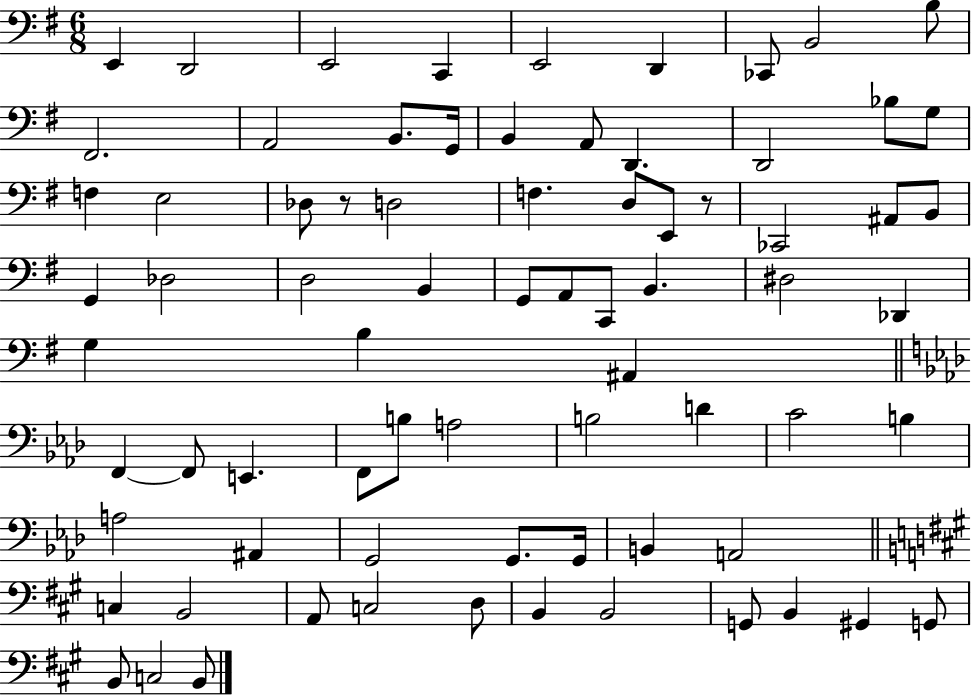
{
  \clef bass
  \numericTimeSignature
  \time 6/8
  \key g \major
  e,4 d,2 | e,2 c,4 | e,2 d,4 | ces,8 b,2 b8 | \break fis,2. | a,2 b,8. g,16 | b,4 a,8 d,4. | d,2 bes8 g8 | \break f4 e2 | des8 r8 d2 | f4. d8 e,8 r8 | ces,2 ais,8 b,8 | \break g,4 des2 | d2 b,4 | g,8 a,8 c,8 b,4. | dis2 des,4 | \break g4 b4 ais,4 | \bar "||" \break \key f \minor f,4~ f,8 e,4. | f,8 b8 a2 | b2 d'4 | c'2 b4 | \break a2 ais,4 | g,2 g,8. g,16 | b,4 a,2 | \bar "||" \break \key a \major c4 b,2 | a,8 c2 d8 | b,4 b,2 | g,8 b,4 gis,4 g,8 | \break b,8 c2 b,8 | \bar "|."
}